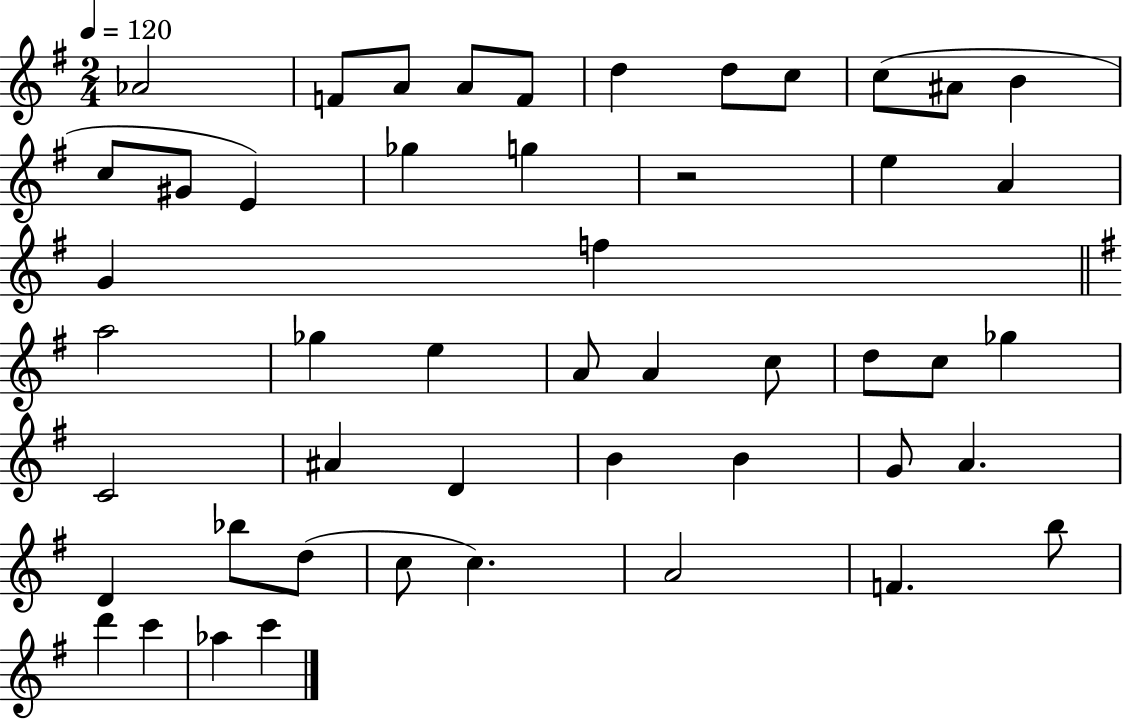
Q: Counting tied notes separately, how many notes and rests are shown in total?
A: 49